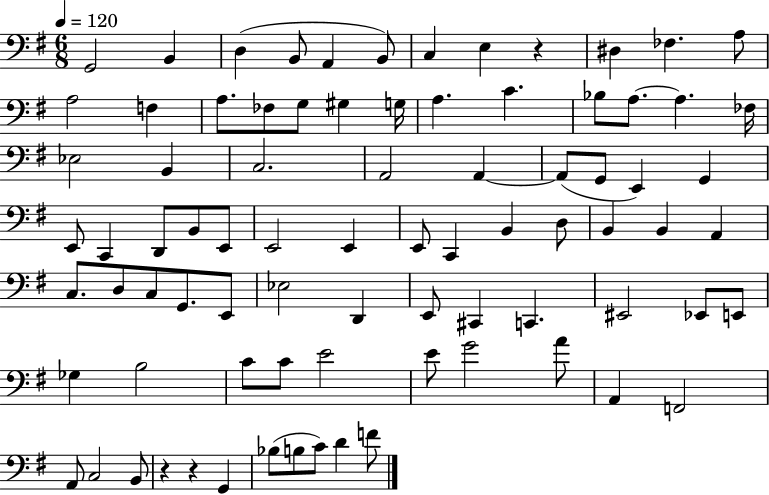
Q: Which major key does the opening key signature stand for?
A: G major